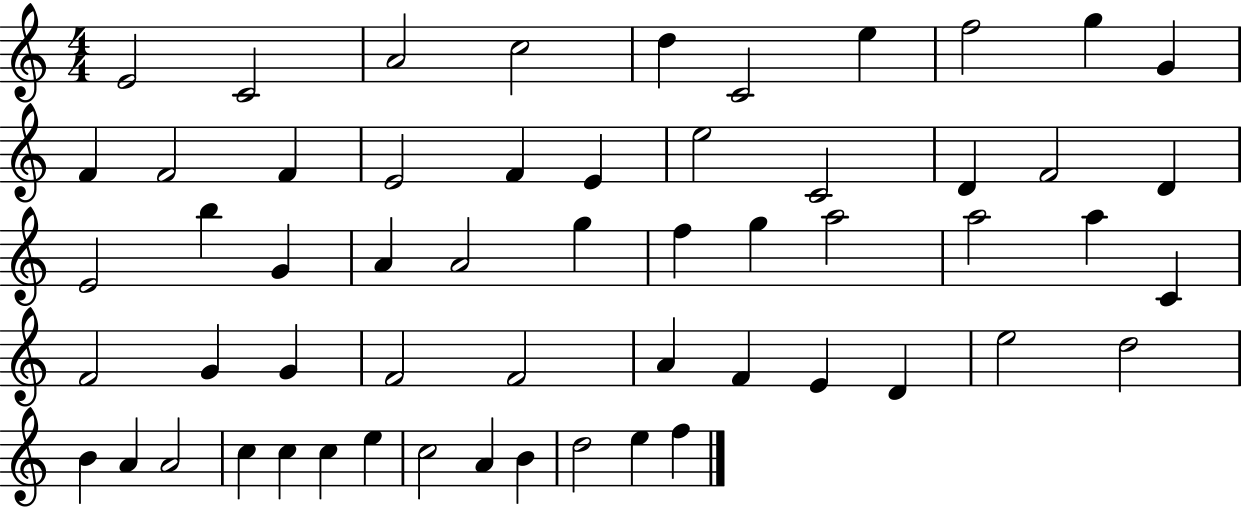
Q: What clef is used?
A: treble